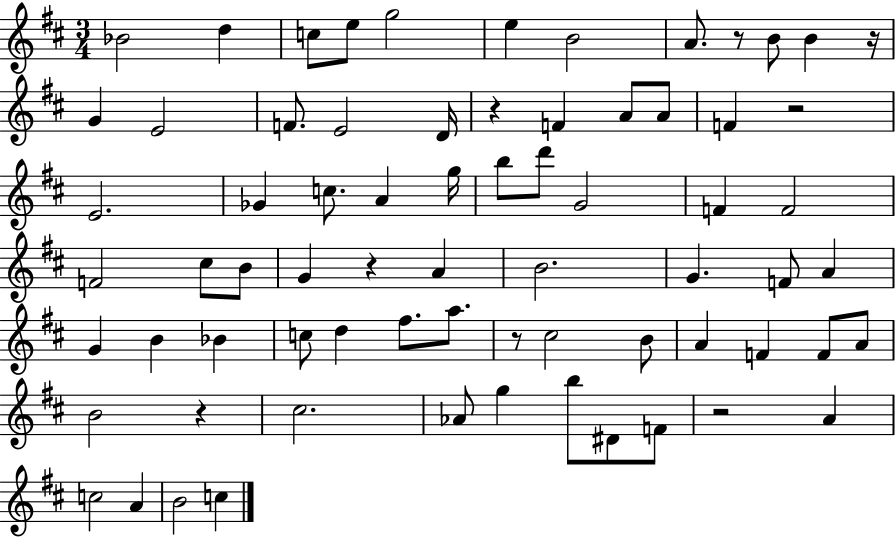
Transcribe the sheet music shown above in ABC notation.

X:1
T:
M:3/4
L:1/8
K:D
_B4 d2 | =c e g4 | e2 B4 | A3/2 z B B2 z/2 |
G2 E4 | =F3/2 E4 D/2 | z2 =F2 A A | =F2 z4 |
E6 | _G2 =c3/2 A2 =g/2 | b d' G4 | =F2 =F4 |
=F4 c B | G2 z2 A2 | B6 | G3 =F A2 |
G2 B2 _B2 | =c d2 f3/2 a3/2 | z c4 B | A2 =F2 =F A |
B4 z2 | c6 | _A g2 b ^D =F | z4 A2 |
=c4 A2 | B4 =c2 |]